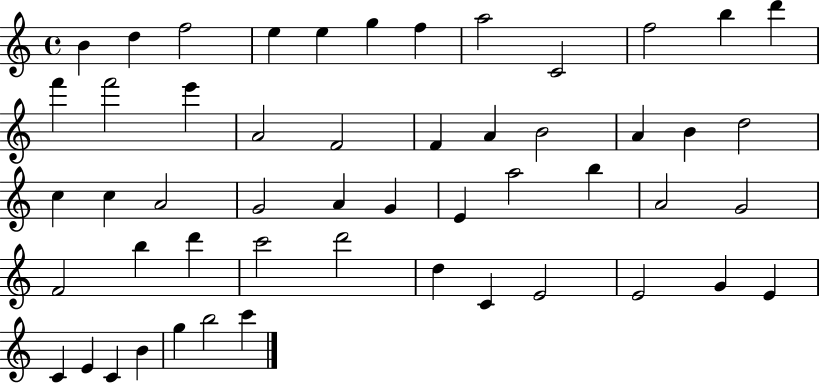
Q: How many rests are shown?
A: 0